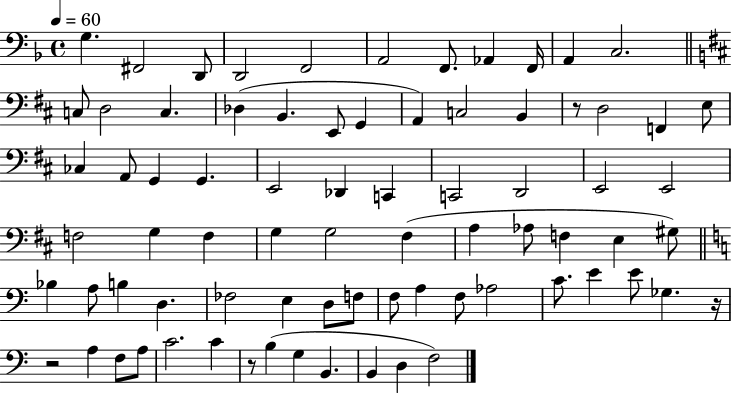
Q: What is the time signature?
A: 4/4